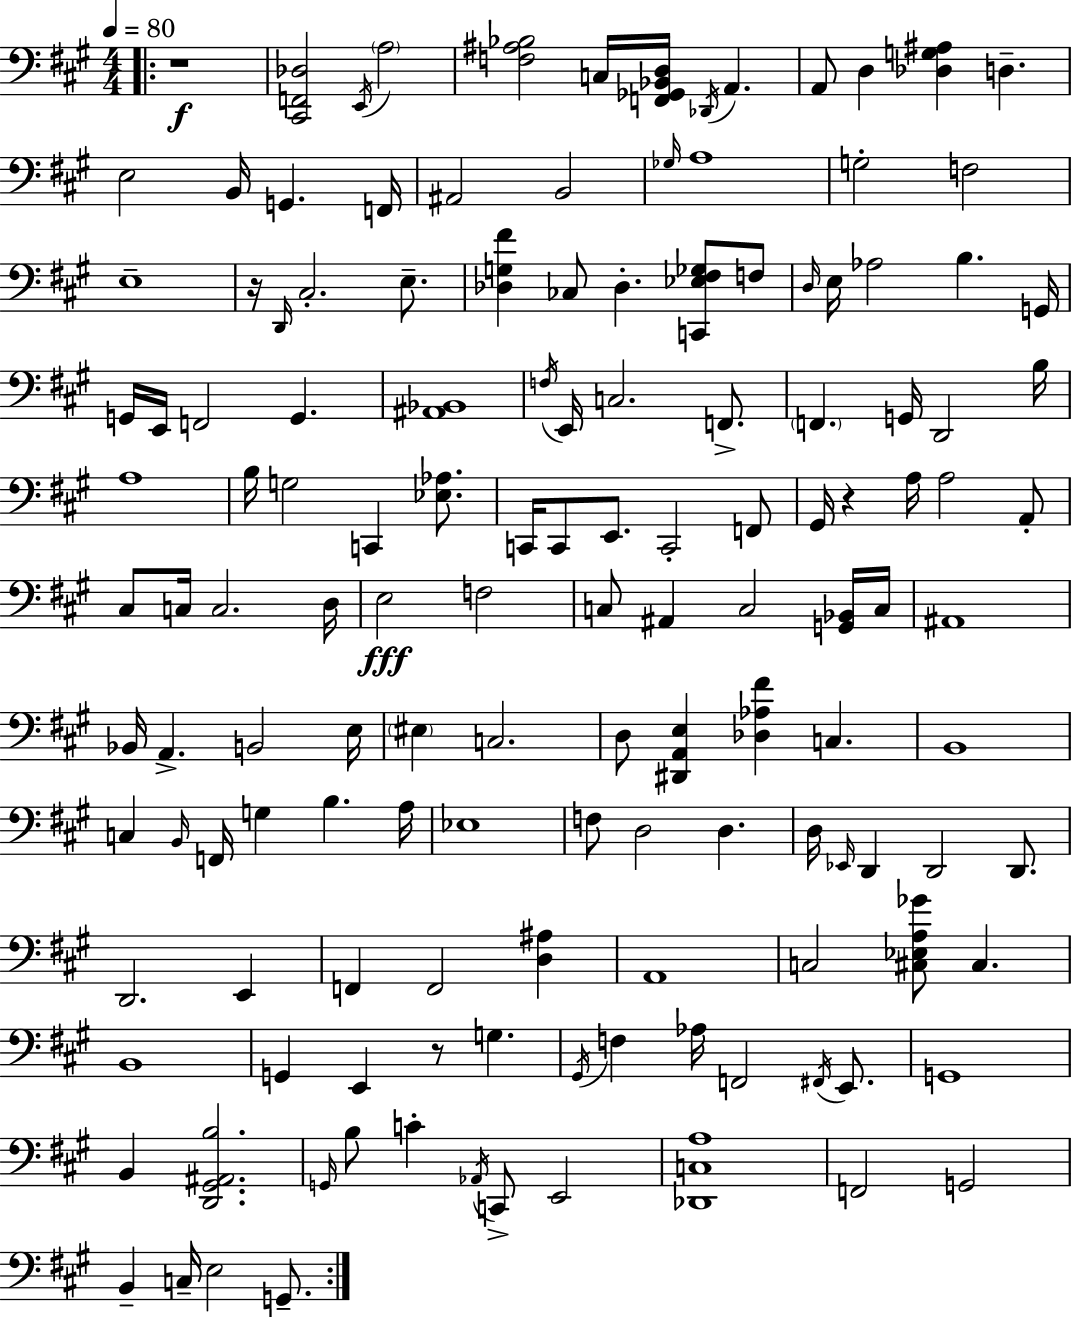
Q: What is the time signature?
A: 4/4